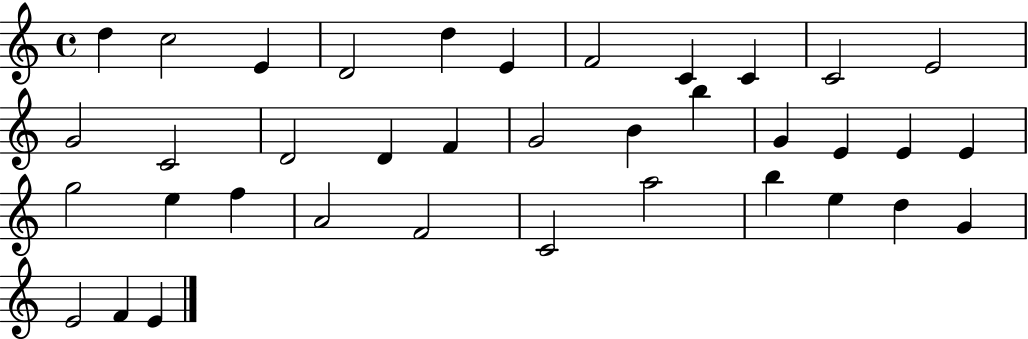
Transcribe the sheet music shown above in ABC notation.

X:1
T:
M:C
L:1/8
K:C
d2 c4 E2 | D4 d2 E2 | F4 C2 C2 | C4 E4 |
G4 C4 | D4 D2 F2 | G4 B2 b2 | G2 E2 E2 E2 |
g4 e2 f2 | A4 F4 | C4 a4 | b2 e2 d2 G2 |
E4 F2 E2 |]